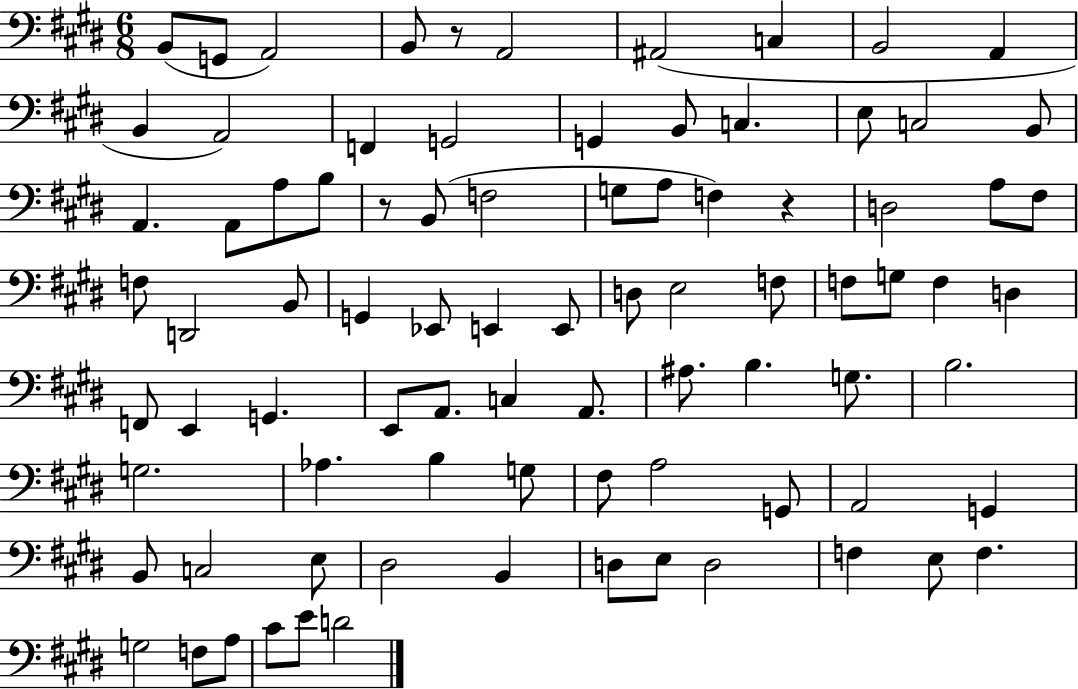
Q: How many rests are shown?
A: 3